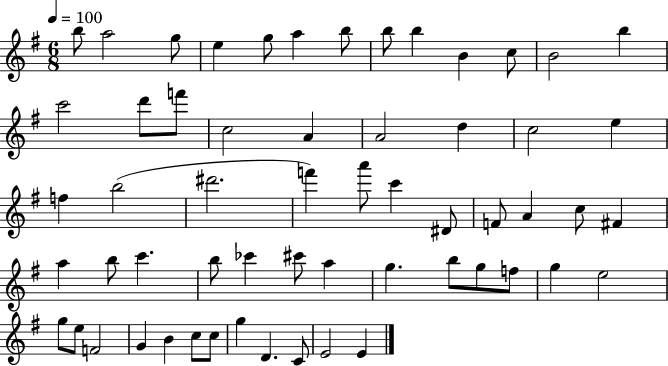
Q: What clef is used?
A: treble